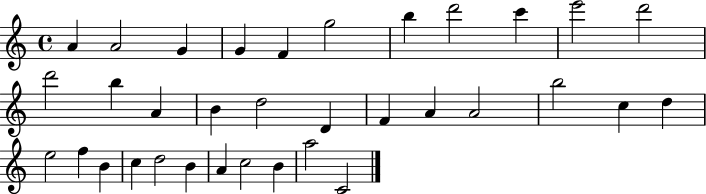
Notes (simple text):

A4/q A4/h G4/q G4/q F4/q G5/h B5/q D6/h C6/q E6/h D6/h D6/h B5/q A4/q B4/q D5/h D4/q F4/q A4/q A4/h B5/h C5/q D5/q E5/h F5/q B4/q C5/q D5/h B4/q A4/q C5/h B4/q A5/h C4/h